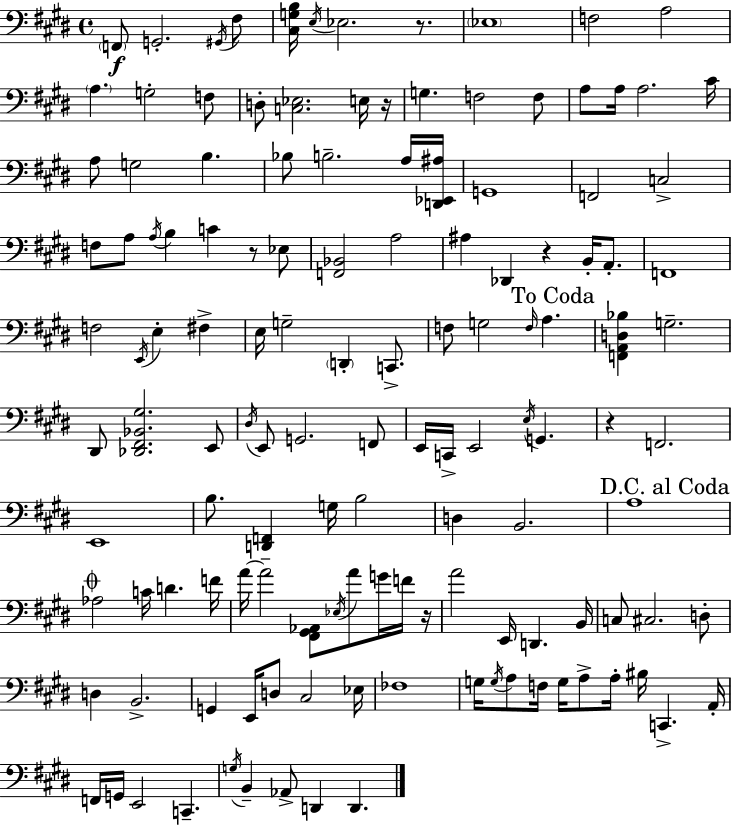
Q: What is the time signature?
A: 4/4